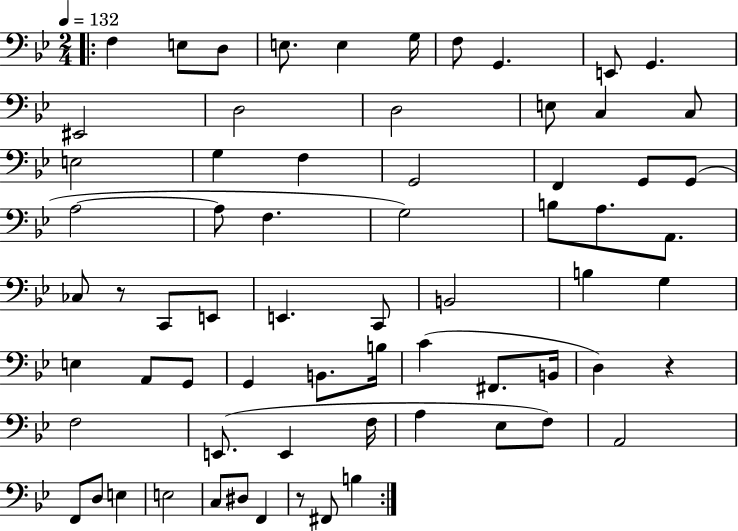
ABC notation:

X:1
T:
M:2/4
L:1/8
Q:1/4=132
K:Bb clef=bass
|: F,2 =E, D, | =E,3/2 =E,2 G,/2 | F, G,,3 | =E,, G,,3 |
^E,,4 | D,4 | D,4 | =E, C,2 C, |
=E,4 | G,2 F,2 | G,,4 | F,,2 G,, (G,, |
A,4- | A, F,3 | G,4) | =B, A,3/2 A,,3/2 |
_C, z =C,, =E,, | =E,,3 C,, | =B,,4 | =B,2 G,2 |
=E,2 A,, G,, | G,,2 =B,,3/2 =B,/2 | (C2 ^F,,3/2 =B,,/2 | D,2) z2 |
F,4 | (=E,,3/2 =E,,2 F,/2 | A,2 E, F,) | A,,4 |
F,, D, =E,2 | =E,4 | C, ^D, F,,2 | z ^F,, =B,2 :|